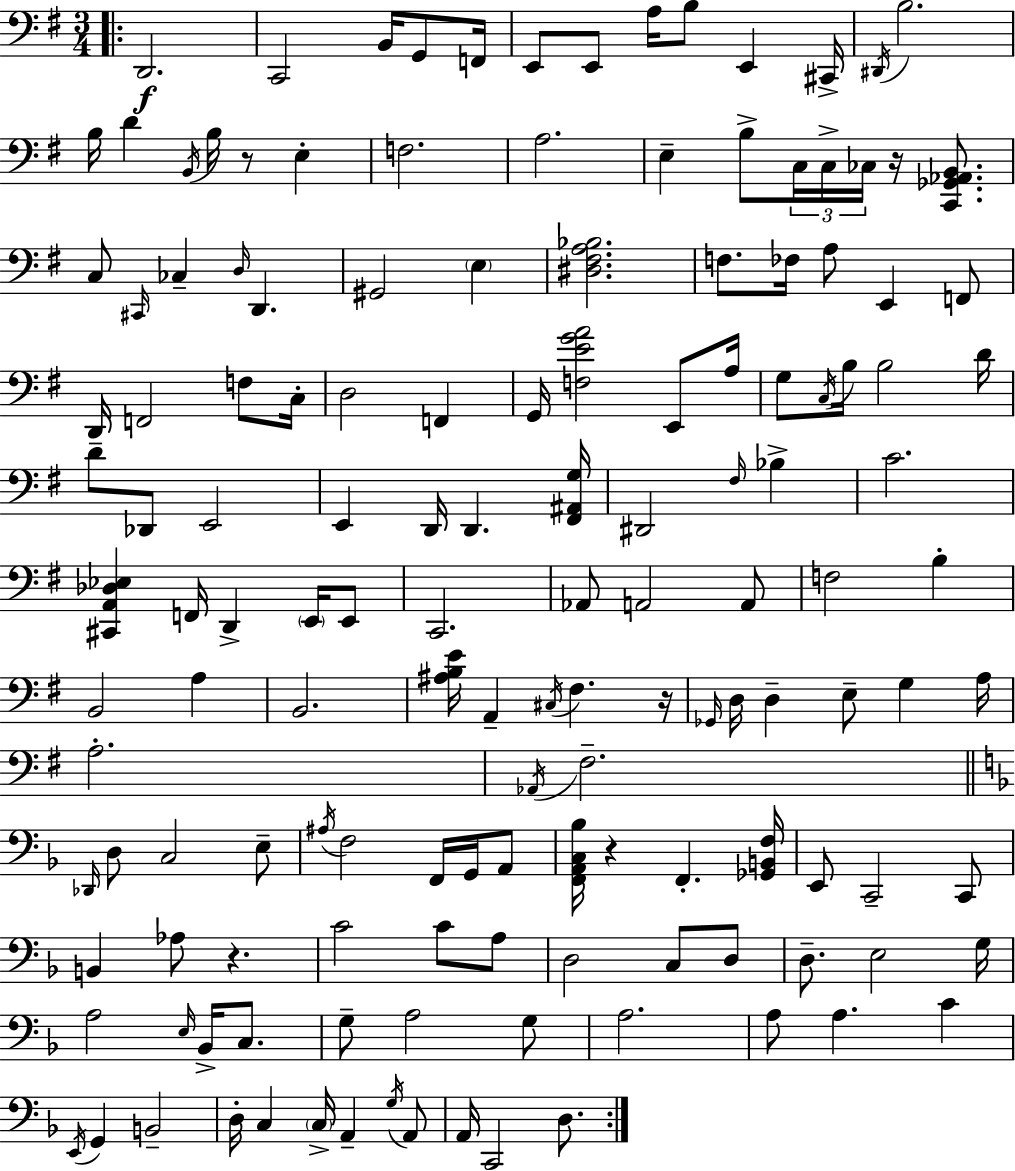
X:1
T:
M:3/4
L:1/8
K:Em clef=bass
|: !f!D,,6 | C,,4 B,,/2 G,, =F,,/2 | E,, E,, A,/2 B, E,,2 !accent!^C,,/2 | {/^D,,/2} B,6 |
B,/2 D2 {/B,,/2} B,/2 z .E,2 | =F,6 | A,6 | !tenuto!E,2 !accent!B, (3C,/2 !accent!C,/2 _C,/2 z/2 [=C,,_G,,_A,,B,,]3/2 |
C, {^C,,/2} !tenuto!_C,2 {D,/2} D,,3 | ^G,,4 E,2 | [^D,F,A,_B,]6 | =F,3/2 _F,/2 A, E,,2 =F,, |
D,,/2 =F,,4 =F, .C,/2 | D,4 =F,,2 | G,,/2 [=F,EGA]4 E,, A,/2 | G, {/C,/2} B,/2 B,4 D/2 |
!tenuto!D _D,, E,,4 | E,,2 D,,/2 D,,3 [F,,^A,,G,]/2 | ^D,,4 {F,/2} !accent!_B,2 | C6 |
[^C,,A,,_D,_E,]2 =F,,/2 !accent!=D,,2 =E,,/2 =E,, | C,,6 | _A,, =A,,4 =A,, | =F,4 .B,2 |
B,,4 A,2 | B,,6 | [^A,B,E]/2 !tenuto!=A,,2 {/^C,/2} F,3 z/2 | {_G,,/2} D,/2 !tenuto!D,2 !tenuto!E, =G,2 A,/2 |
.A,6 | {/_A,,/2} !tenuto!F,6 ||
K:F clef=bass
{_D,,/2} =D, C,4 !tenuto!E, | {/^A,/2} F,4 F,,/2 G,,/2 =A,, | [F,,A,,C,B,]/2 z2 .F,,3 [_G,,=B,,F,]/2 | E,, !tenuto!C,,4 C,, |
=B,,2 _A, z3 | C4 C A, | D,4 C, D, | !tenuto!D,3/2 E,4 G,/2 |
A,4 {E,/2} !accent!B,,/2 C,3/2 | !tenuto!G, A,4 G, | A,6 | A, A,3 C2 |
{/E,,/2} G,,2 !tenuto!=B,,4 | .D,/2 C,2 !accent!C,/2 !tenuto!A,,2 {/G,/2} A,, | A,,/2 C,,4 D,3/2 :|